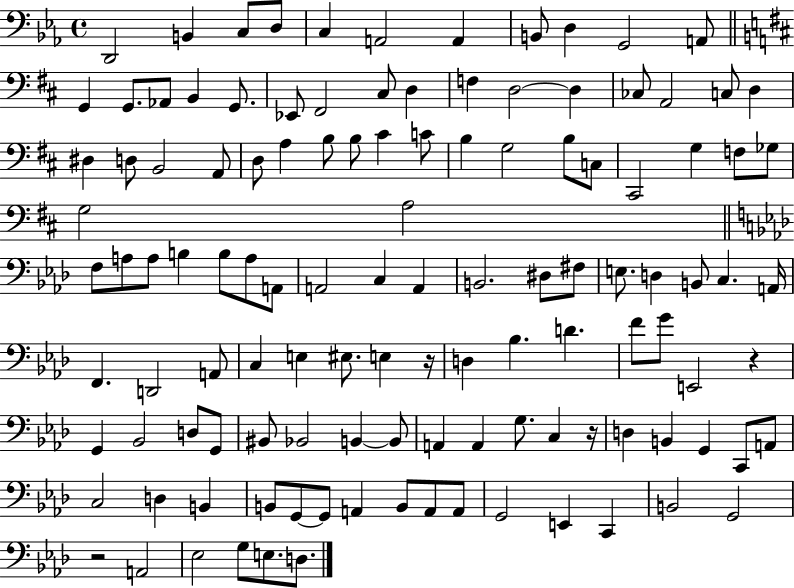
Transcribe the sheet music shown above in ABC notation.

X:1
T:
M:C
L:1/8
K:Eb clef=bass
D,,4 =B,,2 C, D, | C,2 =A,,4 =A,,2 | =B,, D,2 G,,4 =A,, ||
K:D clef=bass
G,,2 G,,3/2 _A,, B,,2 G,,3/2 | _E,, F,,4 C, D,2 | =F,2 D,4- D,2 | _C, A,,4 =C, D,2 |
^D,2 =D, B,,4 A,, | D, A,2 B, B, C2 =C | B,2 G,4 B, =C, | C,,4 G,2 =F, _G, |
G,4 A,4 ||
K:Fm clef=bass
F, =A, =A, =B,2 =B, =A, =A,, | =A,,4 C,2 =A,,2 | =B,,6 ^D, ^F, | =E,3/2 =D,2 =B,, C,3 =A,,/2 |
F,,3 =D,,4 =A,, | C,2 =E,2 ^E,3/2 =E,2 z/2 | =D,2 B,3 =D3 | F G =E,,4 z2 |
G,,2 B,,4 =D, G,, | ^B,, _B,,4 =B,,2- =B,, | =A,,2 =A,,2 G,3/2 C,2 z/2 | =D,2 =B,,2 G,,2 C,, =A,, |
C,4 =D,2 =B,,2 | =B,, G,,- G,, =A,,2 =B,, =A,, =A,, | G,,4 =E,,2 C,,2 | =B,,4 G,,4 |
z4 =A,,4 | E,4 G, =E,3/2 =D,3/2 |]